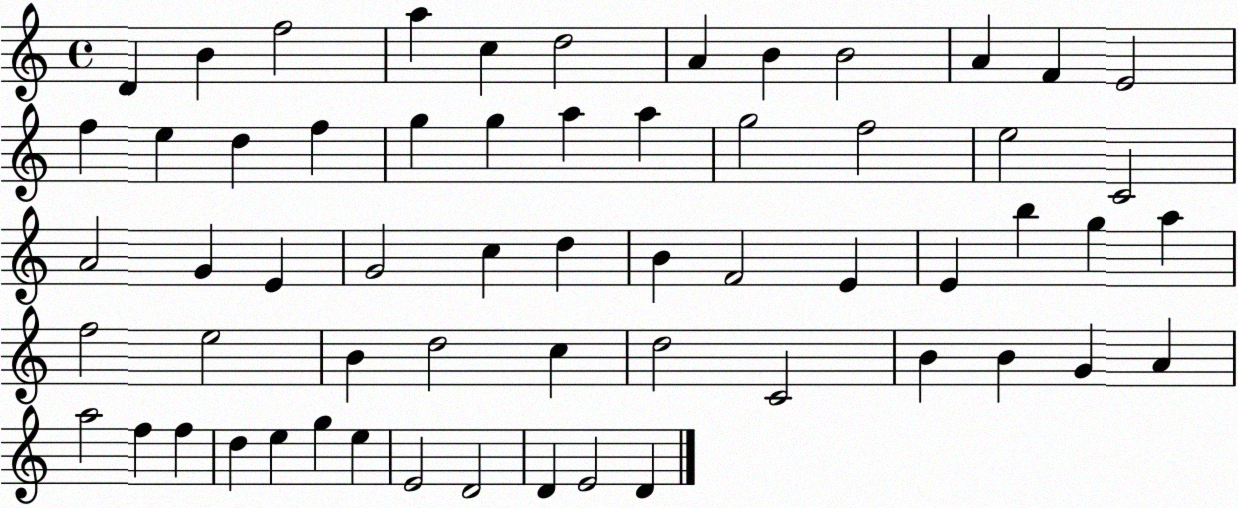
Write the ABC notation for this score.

X:1
T:
M:C
L:1/8
K:C
D2 B2 f4 | a2 c2 d4 | A2 B2 B4 | A2 F2 E4 |
f2 e2 d2 f2 | g2 g2 a2 a2 | g4 f4 | e4 C4 |
A4 G2 E2 | G4 c2 d2 | B2 F4 E2 | E2 b2 g2 a2 |
f4 e4 | B2 d4 c2 | d4 C4 | B2 B2 G2 A2 |
a4 f2 f2 | d2 e2 g2 e2 | E4 D4 | D2 E4 D2 |]